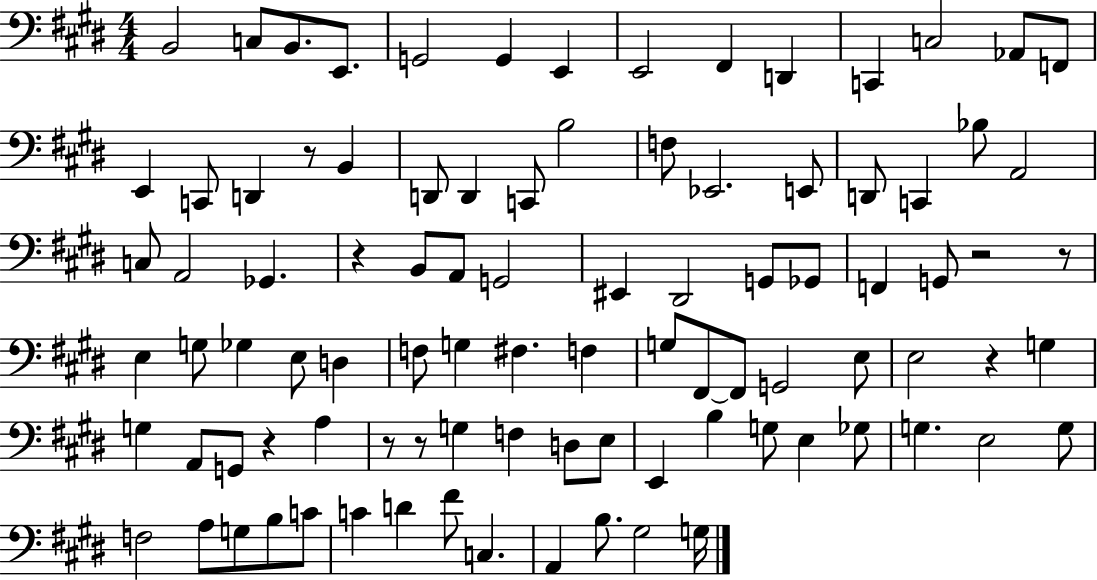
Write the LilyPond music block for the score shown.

{
  \clef bass
  \numericTimeSignature
  \time 4/4
  \key e \major
  b,2 c8 b,8. e,8. | g,2 g,4 e,4 | e,2 fis,4 d,4 | c,4 c2 aes,8 f,8 | \break e,4 c,8 d,4 r8 b,4 | d,8 d,4 c,8 b2 | f8 ees,2. e,8 | d,8 c,4 bes8 a,2 | \break c8 a,2 ges,4. | r4 b,8 a,8 g,2 | eis,4 dis,2 g,8 ges,8 | f,4 g,8 r2 r8 | \break e4 g8 ges4 e8 d4 | f8 g4 fis4. f4 | g8 fis,8~ fis,8 g,2 e8 | e2 r4 g4 | \break g4 a,8 g,8 r4 a4 | r8 r8 g4 f4 d8 e8 | e,4 b4 g8 e4 ges8 | g4. e2 g8 | \break f2 a8 g8 b8 c'8 | c'4 d'4 fis'8 c4. | a,4 b8. gis2 g16 | \bar "|."
}